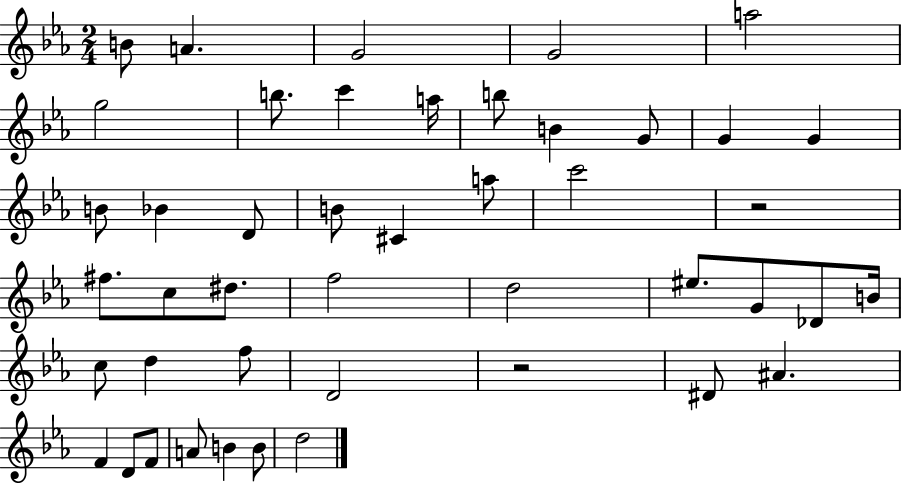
{
  \clef treble
  \numericTimeSignature
  \time 2/4
  \key ees \major
  b'8 a'4. | g'2 | g'2 | a''2 | \break g''2 | b''8. c'''4 a''16 | b''8 b'4 g'8 | g'4 g'4 | \break b'8 bes'4 d'8 | b'8 cis'4 a''8 | c'''2 | r2 | \break fis''8. c''8 dis''8. | f''2 | d''2 | eis''8. g'8 des'8 b'16 | \break c''8 d''4 f''8 | d'2 | r2 | dis'8 ais'4. | \break f'4 d'8 f'8 | a'8 b'4 b'8 | d''2 | \bar "|."
}